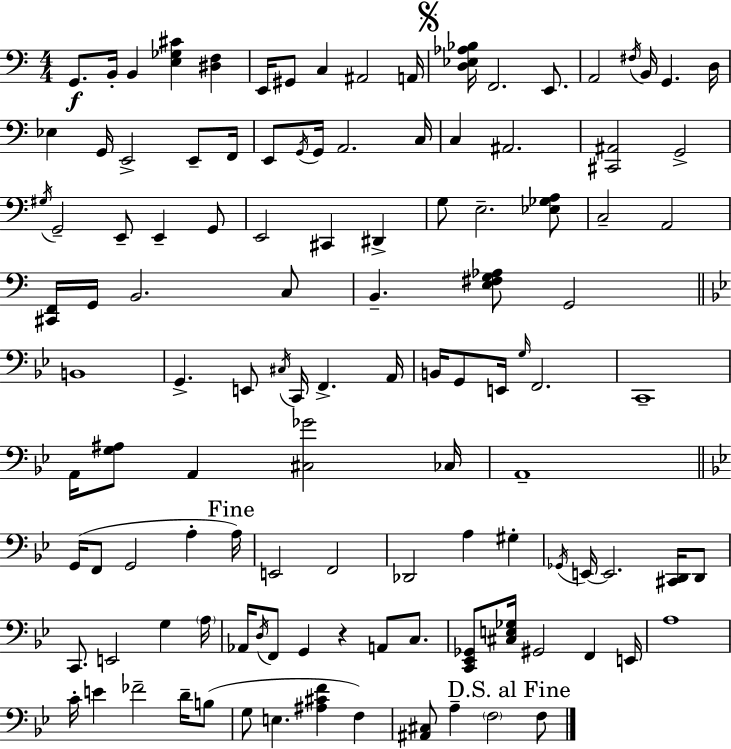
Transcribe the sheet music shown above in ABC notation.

X:1
T:
M:4/4
L:1/8
K:C clef=bass
!f!G,,3/2 .B,,/2 B,,2 [E,_G,^C]2 [^D,F,]2 | E,,/2 ^G,, C,2 ^A,,4 =A,,/2 !segno!| [D,_E,_A,_B,]/2 F,,6 =E,,3/2 | A,,4 {/^F,/2} B,,/2 G,,3 D,/2 |
_E,2 G,,/2 !accent!=E,,4 !tenuto!=E,, F,,/2 | E,, {/G,,/2} G,,/2 A,,6 C,/2 | C,2 ^A,,6 | [^C,,^A,,]4 !accent!G,,4 |
{/^G,/2} !tenuto!=G,,4 !tenuto!E,, !tenuto!E,,2 =G,, | E,,4 ^C,,2 !accent!^D,,2 | G, !tenuto!E,6 [_E,_G,A,] | !tenuto!C,4 A,,4 |
[^C,,F,,]/2 G,,/2 B,,6 =C, | !tenuto!B,,3 [E,^F,G,_A,] G,,4 ||
K:Bb clef=bass
=B,,8 | !accent!G,,3 =E,, {/^C,/2} =C,,/2 !accent!F,,3 A,,/2 | =B,,/2 G,, =E,,/2 {G,/2} F,,6 | !tenuto!C,,8 |
A,,/2 [G,^A,] =A,,2 [^C,_G]4 _C,/2 | !tenuto!A,,8 ||
K:Bb clef=bass
(G,,/2 F,, G,,4 .A,2 A,/2) "^Fine"| =E,,4 F,,4 | _D,,4 A,2 .^G,2 | {/_G,,/2} =E,,/2- =E,,6 [^C,,D,,]/2 D,, |
C,,3/2 =E,,4 G,2 A,/2 | _A,,/2 {/D,/2} F,, G,,2 z2 =A,, C,3/2 | [C,,E,,_G,,] [^C,=E,_G,]/2 ^G,,4 F,,2 =E,,/2 | A,8 |
.C/2 =E2 !tenuto!_F4 !tenuto!D/2 (=B, | G, =E,3 [^A,^CF]2 F,2) | [^A,,^C,] !tenuto!=A,2 F,4 F, "^D.S. al Fine"|]